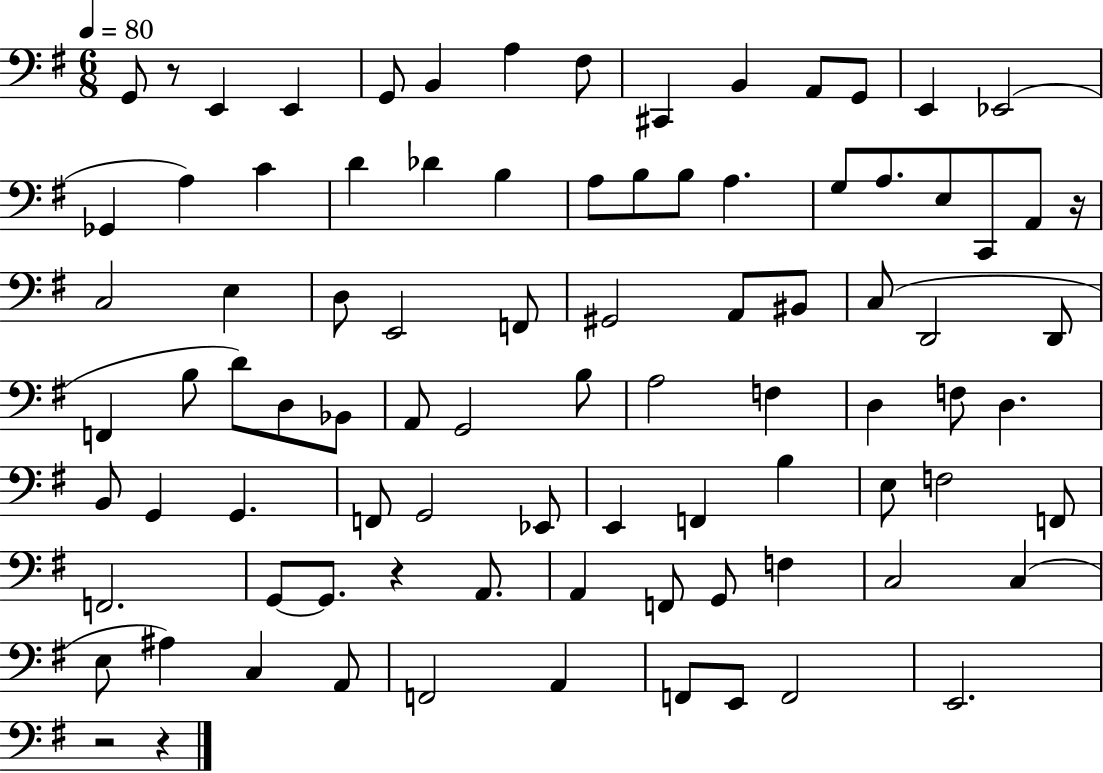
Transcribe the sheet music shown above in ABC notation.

X:1
T:
M:6/8
L:1/8
Q:1/4=80
K:G clef=bass
G,, z E,,2 E,,2 | G,, B,,2 A,2 F, | ^C,,2 B,,2 A,, G,, | E,,2 (_E,,4 |
_G,,2 A,2) C2 | D2 _D2 B,2 | A, B, B, A,3 | G, A,3/2 E, C,, A,, z/2 |
C,4 E,2 | D, E,,4 =F,, | ^G,,4 A,, ^B,, | (C, D,,4 D,, |
=F,,2 B, D) D, _B,, | A,, G,,4 B, | A,4 =F,2 | D,2 =F, D,3 |
B,, G,,2 G,,3 | =F,, G,,4 _E,, | E,,2 =F,,2 B,2 | E, =F,4 =F,, |
=F,,6 | G,,- G,,3/2 z2 A,,3/2 | A,,2 =F,, G,, =F,2 | C,4 (C,2 |
E, ^A,2) C,2 =A,, | =F,,4 A,,2 | =F,, E,, =F,,4 | E,,6 |
z4 z2 |]